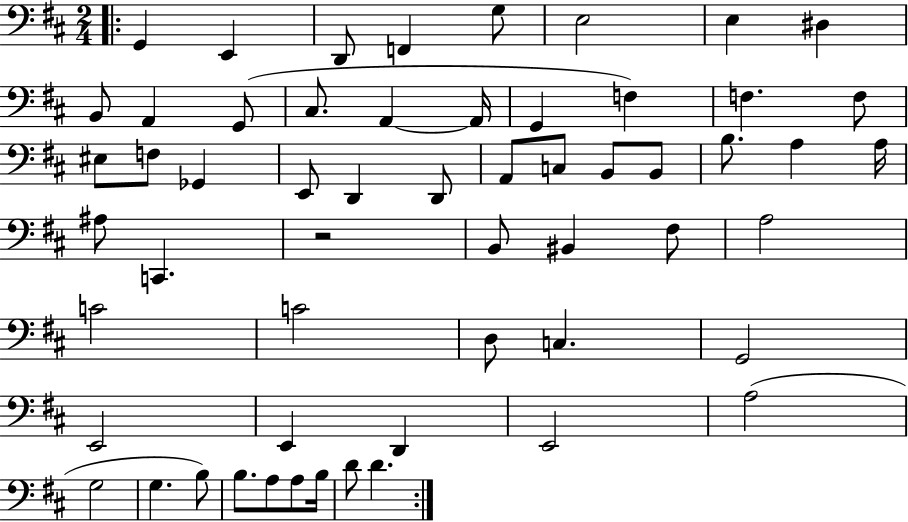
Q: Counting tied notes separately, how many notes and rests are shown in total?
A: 57